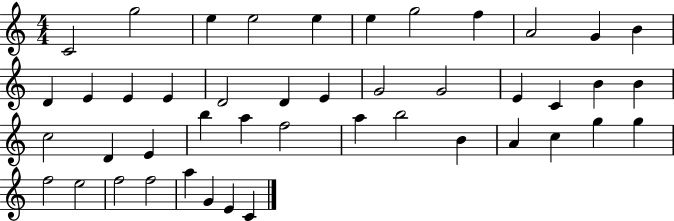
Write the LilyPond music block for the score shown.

{
  \clef treble
  \numericTimeSignature
  \time 4/4
  \key c \major
  c'2 g''2 | e''4 e''2 e''4 | e''4 g''2 f''4 | a'2 g'4 b'4 | \break d'4 e'4 e'4 e'4 | d'2 d'4 e'4 | g'2 g'2 | e'4 c'4 b'4 b'4 | \break c''2 d'4 e'4 | b''4 a''4 f''2 | a''4 b''2 b'4 | a'4 c''4 g''4 g''4 | \break f''2 e''2 | f''2 f''2 | a''4 g'4 e'4 c'4 | \bar "|."
}